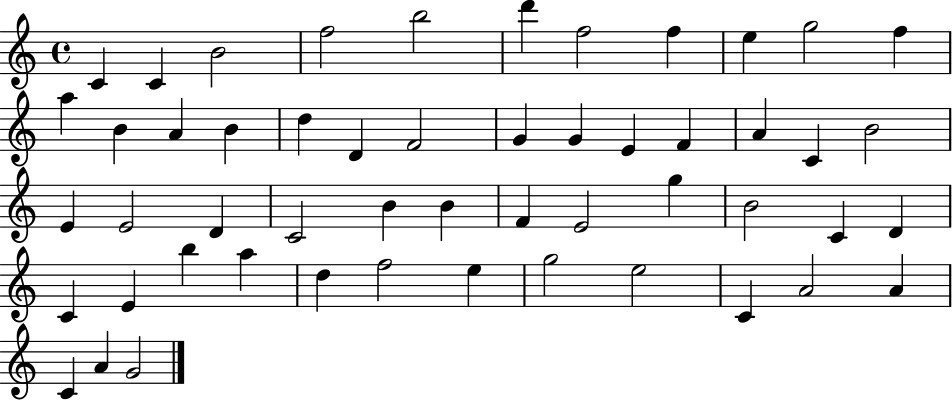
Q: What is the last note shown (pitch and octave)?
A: G4